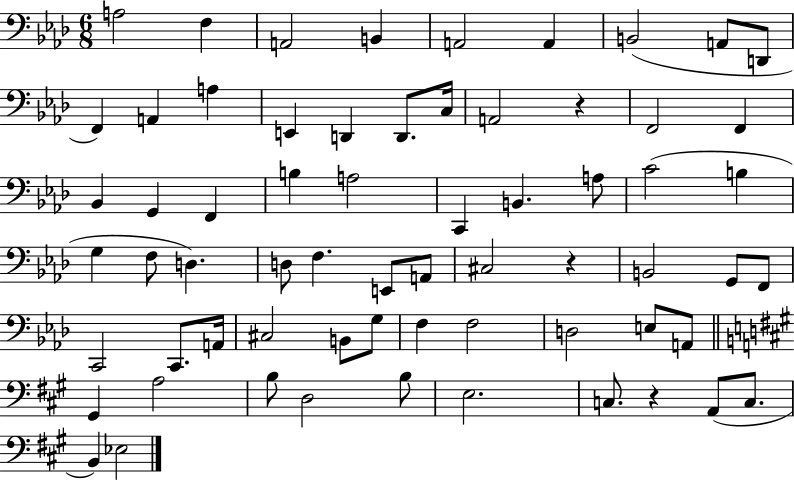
A3/h F3/q A2/h B2/q A2/h A2/q B2/h A2/e D2/e F2/q A2/q A3/q E2/q D2/q D2/e. C3/s A2/h R/q F2/h F2/q Bb2/q G2/q F2/q B3/q A3/h C2/q B2/q. A3/e C4/h B3/q G3/q F3/e D3/q. D3/e F3/q. E2/e A2/e C#3/h R/q B2/h G2/e F2/e C2/h C2/e. A2/s C#3/h B2/e G3/e F3/q F3/h D3/h E3/e A2/e G#2/q A3/h B3/e D3/h B3/e E3/h. C3/e. R/q A2/e C3/e. B2/q Eb3/h